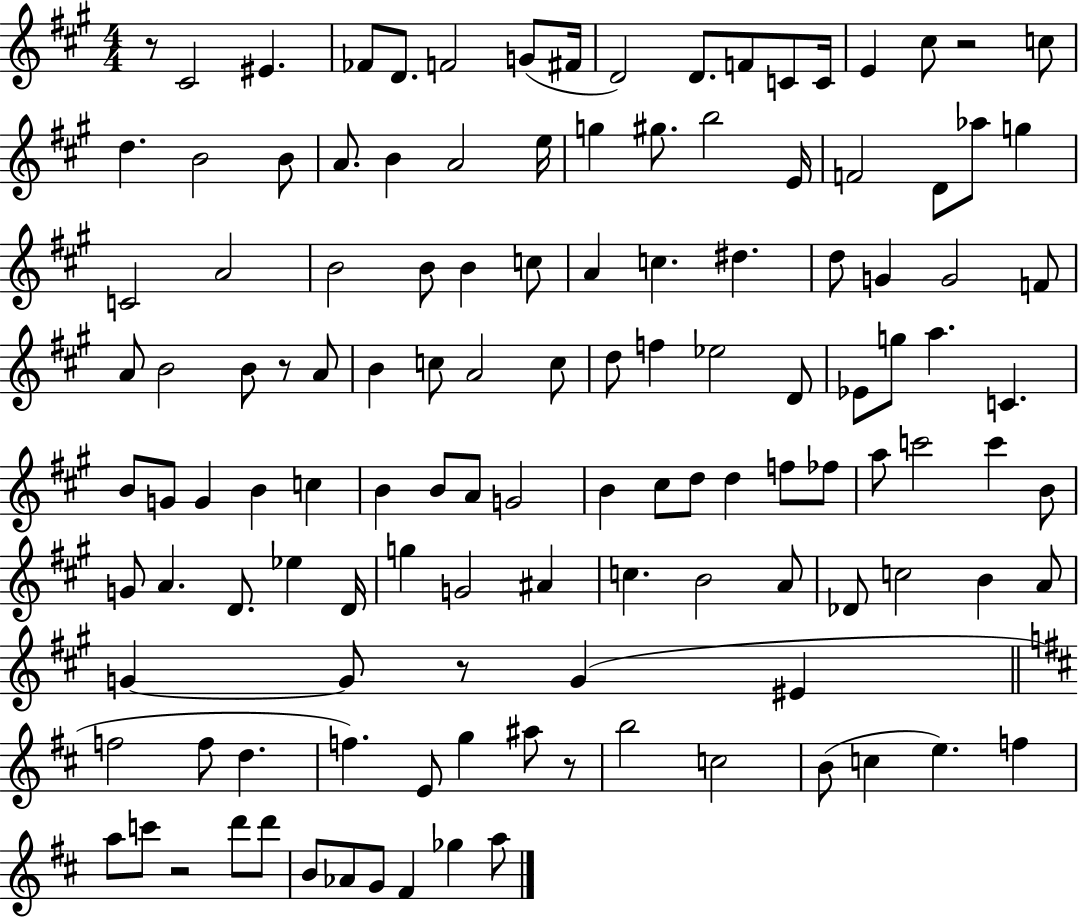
X:1
T:
M:4/4
L:1/8
K:A
z C4 ^E3 | _F D3/2 =F4 (=G ^F/2 | D4) D3/2 =F =C =C/2 | E2 c z4 =c |
d3 B4 B | A3/2 B2 A4 e/2 | =g2 ^g3/2 b4 E/2 | =F4 D _a =g2 |
=C4 A4 | B4 B B2 =c | A2 =c3 ^d3 | d =G2 =G4 =F |
A B4 B z A | B2 =c A4 =c | d =f2 _e4 D | _E =g a3 =C3 |
B =G =G2 B2 =c2 | B2 B A =G4 | B2 c d d2 =f _f | a =c'4 =c'2 B |
=G A3 D3/2 _e2 D/2 | =g2 =G4 ^A2 | =c3 B4 A | _D =c4 B2 A |
=G2- =G z (=G2 ^E2 ||
K:D
=f4 =f d3 | =f3) E g2 ^a z | b4 =c4 | (B =c2 e3) =f2 |
a =c' z4 d' d' | B _A G F2 _g2 =a |]